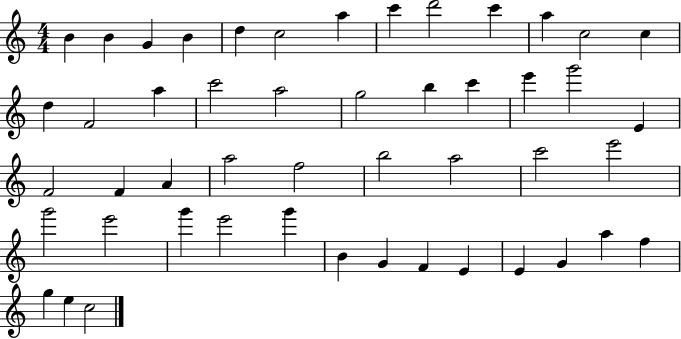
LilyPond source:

{
  \clef treble
  \numericTimeSignature
  \time 4/4
  \key c \major
  b'4 b'4 g'4 b'4 | d''4 c''2 a''4 | c'''4 d'''2 c'''4 | a''4 c''2 c''4 | \break d''4 f'2 a''4 | c'''2 a''2 | g''2 b''4 c'''4 | e'''4 g'''2 e'4 | \break f'2 f'4 a'4 | a''2 f''2 | b''2 a''2 | c'''2 e'''2 | \break g'''2 e'''2 | g'''4 e'''2 g'''4 | b'4 g'4 f'4 e'4 | e'4 g'4 a''4 f''4 | \break g''4 e''4 c''2 | \bar "|."
}